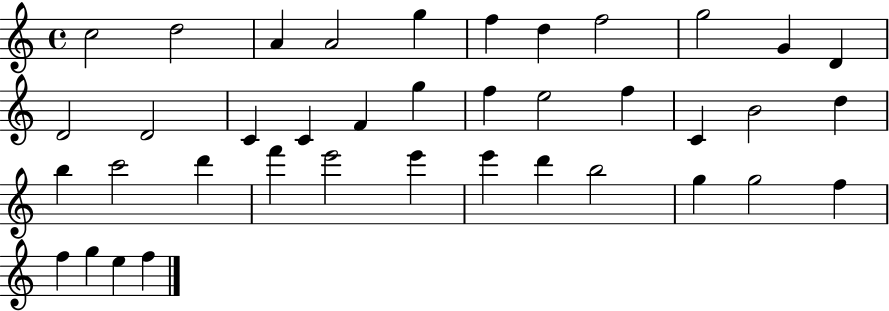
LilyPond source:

{
  \clef treble
  \time 4/4
  \defaultTimeSignature
  \key c \major
  c''2 d''2 | a'4 a'2 g''4 | f''4 d''4 f''2 | g''2 g'4 d'4 | \break d'2 d'2 | c'4 c'4 f'4 g''4 | f''4 e''2 f''4 | c'4 b'2 d''4 | \break b''4 c'''2 d'''4 | f'''4 e'''2 e'''4 | e'''4 d'''4 b''2 | g''4 g''2 f''4 | \break f''4 g''4 e''4 f''4 | \bar "|."
}